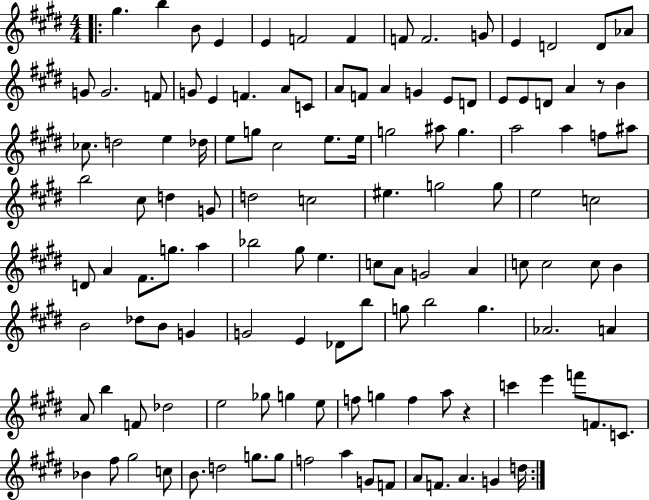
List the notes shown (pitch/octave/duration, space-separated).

G#5/q. B5/q B4/e E4/q E4/q F4/h F4/q F4/e F4/h. G4/e E4/q D4/h D4/e Ab4/e G4/e G4/h. F4/e G4/e E4/q F4/q. A4/e C4/e A4/e F4/e A4/q G4/q E4/e D4/e E4/e E4/e D4/e A4/q R/e B4/q Cb5/e. D5/h E5/q Db5/s E5/e G5/e C#5/h E5/e. E5/s G5/h A#5/e G5/q. A5/h A5/q F5/e A#5/e B5/h C#5/e D5/q G4/e D5/h C5/h E#5/q. G5/h G5/e E5/h C5/h D4/e A4/q F#4/e. G5/e. A5/q Bb5/h G#5/e E5/q. C5/e A4/e G4/h A4/q C5/e C5/h C5/e B4/q B4/h Db5/e B4/e G4/q G4/h E4/q Db4/e B5/e G5/e B5/h G5/q. Ab4/h. A4/q A4/e B5/q F4/e Db5/h E5/h Gb5/e G5/q E5/e F5/e G5/q F5/q A5/e R/q C6/q E6/q F6/e F4/e. C4/e. Bb4/q F#5/e G#5/h C5/e B4/e. D5/h G5/e. G5/e F5/h A5/q G4/e F4/e A4/e F4/e. A4/q. G4/q D5/s